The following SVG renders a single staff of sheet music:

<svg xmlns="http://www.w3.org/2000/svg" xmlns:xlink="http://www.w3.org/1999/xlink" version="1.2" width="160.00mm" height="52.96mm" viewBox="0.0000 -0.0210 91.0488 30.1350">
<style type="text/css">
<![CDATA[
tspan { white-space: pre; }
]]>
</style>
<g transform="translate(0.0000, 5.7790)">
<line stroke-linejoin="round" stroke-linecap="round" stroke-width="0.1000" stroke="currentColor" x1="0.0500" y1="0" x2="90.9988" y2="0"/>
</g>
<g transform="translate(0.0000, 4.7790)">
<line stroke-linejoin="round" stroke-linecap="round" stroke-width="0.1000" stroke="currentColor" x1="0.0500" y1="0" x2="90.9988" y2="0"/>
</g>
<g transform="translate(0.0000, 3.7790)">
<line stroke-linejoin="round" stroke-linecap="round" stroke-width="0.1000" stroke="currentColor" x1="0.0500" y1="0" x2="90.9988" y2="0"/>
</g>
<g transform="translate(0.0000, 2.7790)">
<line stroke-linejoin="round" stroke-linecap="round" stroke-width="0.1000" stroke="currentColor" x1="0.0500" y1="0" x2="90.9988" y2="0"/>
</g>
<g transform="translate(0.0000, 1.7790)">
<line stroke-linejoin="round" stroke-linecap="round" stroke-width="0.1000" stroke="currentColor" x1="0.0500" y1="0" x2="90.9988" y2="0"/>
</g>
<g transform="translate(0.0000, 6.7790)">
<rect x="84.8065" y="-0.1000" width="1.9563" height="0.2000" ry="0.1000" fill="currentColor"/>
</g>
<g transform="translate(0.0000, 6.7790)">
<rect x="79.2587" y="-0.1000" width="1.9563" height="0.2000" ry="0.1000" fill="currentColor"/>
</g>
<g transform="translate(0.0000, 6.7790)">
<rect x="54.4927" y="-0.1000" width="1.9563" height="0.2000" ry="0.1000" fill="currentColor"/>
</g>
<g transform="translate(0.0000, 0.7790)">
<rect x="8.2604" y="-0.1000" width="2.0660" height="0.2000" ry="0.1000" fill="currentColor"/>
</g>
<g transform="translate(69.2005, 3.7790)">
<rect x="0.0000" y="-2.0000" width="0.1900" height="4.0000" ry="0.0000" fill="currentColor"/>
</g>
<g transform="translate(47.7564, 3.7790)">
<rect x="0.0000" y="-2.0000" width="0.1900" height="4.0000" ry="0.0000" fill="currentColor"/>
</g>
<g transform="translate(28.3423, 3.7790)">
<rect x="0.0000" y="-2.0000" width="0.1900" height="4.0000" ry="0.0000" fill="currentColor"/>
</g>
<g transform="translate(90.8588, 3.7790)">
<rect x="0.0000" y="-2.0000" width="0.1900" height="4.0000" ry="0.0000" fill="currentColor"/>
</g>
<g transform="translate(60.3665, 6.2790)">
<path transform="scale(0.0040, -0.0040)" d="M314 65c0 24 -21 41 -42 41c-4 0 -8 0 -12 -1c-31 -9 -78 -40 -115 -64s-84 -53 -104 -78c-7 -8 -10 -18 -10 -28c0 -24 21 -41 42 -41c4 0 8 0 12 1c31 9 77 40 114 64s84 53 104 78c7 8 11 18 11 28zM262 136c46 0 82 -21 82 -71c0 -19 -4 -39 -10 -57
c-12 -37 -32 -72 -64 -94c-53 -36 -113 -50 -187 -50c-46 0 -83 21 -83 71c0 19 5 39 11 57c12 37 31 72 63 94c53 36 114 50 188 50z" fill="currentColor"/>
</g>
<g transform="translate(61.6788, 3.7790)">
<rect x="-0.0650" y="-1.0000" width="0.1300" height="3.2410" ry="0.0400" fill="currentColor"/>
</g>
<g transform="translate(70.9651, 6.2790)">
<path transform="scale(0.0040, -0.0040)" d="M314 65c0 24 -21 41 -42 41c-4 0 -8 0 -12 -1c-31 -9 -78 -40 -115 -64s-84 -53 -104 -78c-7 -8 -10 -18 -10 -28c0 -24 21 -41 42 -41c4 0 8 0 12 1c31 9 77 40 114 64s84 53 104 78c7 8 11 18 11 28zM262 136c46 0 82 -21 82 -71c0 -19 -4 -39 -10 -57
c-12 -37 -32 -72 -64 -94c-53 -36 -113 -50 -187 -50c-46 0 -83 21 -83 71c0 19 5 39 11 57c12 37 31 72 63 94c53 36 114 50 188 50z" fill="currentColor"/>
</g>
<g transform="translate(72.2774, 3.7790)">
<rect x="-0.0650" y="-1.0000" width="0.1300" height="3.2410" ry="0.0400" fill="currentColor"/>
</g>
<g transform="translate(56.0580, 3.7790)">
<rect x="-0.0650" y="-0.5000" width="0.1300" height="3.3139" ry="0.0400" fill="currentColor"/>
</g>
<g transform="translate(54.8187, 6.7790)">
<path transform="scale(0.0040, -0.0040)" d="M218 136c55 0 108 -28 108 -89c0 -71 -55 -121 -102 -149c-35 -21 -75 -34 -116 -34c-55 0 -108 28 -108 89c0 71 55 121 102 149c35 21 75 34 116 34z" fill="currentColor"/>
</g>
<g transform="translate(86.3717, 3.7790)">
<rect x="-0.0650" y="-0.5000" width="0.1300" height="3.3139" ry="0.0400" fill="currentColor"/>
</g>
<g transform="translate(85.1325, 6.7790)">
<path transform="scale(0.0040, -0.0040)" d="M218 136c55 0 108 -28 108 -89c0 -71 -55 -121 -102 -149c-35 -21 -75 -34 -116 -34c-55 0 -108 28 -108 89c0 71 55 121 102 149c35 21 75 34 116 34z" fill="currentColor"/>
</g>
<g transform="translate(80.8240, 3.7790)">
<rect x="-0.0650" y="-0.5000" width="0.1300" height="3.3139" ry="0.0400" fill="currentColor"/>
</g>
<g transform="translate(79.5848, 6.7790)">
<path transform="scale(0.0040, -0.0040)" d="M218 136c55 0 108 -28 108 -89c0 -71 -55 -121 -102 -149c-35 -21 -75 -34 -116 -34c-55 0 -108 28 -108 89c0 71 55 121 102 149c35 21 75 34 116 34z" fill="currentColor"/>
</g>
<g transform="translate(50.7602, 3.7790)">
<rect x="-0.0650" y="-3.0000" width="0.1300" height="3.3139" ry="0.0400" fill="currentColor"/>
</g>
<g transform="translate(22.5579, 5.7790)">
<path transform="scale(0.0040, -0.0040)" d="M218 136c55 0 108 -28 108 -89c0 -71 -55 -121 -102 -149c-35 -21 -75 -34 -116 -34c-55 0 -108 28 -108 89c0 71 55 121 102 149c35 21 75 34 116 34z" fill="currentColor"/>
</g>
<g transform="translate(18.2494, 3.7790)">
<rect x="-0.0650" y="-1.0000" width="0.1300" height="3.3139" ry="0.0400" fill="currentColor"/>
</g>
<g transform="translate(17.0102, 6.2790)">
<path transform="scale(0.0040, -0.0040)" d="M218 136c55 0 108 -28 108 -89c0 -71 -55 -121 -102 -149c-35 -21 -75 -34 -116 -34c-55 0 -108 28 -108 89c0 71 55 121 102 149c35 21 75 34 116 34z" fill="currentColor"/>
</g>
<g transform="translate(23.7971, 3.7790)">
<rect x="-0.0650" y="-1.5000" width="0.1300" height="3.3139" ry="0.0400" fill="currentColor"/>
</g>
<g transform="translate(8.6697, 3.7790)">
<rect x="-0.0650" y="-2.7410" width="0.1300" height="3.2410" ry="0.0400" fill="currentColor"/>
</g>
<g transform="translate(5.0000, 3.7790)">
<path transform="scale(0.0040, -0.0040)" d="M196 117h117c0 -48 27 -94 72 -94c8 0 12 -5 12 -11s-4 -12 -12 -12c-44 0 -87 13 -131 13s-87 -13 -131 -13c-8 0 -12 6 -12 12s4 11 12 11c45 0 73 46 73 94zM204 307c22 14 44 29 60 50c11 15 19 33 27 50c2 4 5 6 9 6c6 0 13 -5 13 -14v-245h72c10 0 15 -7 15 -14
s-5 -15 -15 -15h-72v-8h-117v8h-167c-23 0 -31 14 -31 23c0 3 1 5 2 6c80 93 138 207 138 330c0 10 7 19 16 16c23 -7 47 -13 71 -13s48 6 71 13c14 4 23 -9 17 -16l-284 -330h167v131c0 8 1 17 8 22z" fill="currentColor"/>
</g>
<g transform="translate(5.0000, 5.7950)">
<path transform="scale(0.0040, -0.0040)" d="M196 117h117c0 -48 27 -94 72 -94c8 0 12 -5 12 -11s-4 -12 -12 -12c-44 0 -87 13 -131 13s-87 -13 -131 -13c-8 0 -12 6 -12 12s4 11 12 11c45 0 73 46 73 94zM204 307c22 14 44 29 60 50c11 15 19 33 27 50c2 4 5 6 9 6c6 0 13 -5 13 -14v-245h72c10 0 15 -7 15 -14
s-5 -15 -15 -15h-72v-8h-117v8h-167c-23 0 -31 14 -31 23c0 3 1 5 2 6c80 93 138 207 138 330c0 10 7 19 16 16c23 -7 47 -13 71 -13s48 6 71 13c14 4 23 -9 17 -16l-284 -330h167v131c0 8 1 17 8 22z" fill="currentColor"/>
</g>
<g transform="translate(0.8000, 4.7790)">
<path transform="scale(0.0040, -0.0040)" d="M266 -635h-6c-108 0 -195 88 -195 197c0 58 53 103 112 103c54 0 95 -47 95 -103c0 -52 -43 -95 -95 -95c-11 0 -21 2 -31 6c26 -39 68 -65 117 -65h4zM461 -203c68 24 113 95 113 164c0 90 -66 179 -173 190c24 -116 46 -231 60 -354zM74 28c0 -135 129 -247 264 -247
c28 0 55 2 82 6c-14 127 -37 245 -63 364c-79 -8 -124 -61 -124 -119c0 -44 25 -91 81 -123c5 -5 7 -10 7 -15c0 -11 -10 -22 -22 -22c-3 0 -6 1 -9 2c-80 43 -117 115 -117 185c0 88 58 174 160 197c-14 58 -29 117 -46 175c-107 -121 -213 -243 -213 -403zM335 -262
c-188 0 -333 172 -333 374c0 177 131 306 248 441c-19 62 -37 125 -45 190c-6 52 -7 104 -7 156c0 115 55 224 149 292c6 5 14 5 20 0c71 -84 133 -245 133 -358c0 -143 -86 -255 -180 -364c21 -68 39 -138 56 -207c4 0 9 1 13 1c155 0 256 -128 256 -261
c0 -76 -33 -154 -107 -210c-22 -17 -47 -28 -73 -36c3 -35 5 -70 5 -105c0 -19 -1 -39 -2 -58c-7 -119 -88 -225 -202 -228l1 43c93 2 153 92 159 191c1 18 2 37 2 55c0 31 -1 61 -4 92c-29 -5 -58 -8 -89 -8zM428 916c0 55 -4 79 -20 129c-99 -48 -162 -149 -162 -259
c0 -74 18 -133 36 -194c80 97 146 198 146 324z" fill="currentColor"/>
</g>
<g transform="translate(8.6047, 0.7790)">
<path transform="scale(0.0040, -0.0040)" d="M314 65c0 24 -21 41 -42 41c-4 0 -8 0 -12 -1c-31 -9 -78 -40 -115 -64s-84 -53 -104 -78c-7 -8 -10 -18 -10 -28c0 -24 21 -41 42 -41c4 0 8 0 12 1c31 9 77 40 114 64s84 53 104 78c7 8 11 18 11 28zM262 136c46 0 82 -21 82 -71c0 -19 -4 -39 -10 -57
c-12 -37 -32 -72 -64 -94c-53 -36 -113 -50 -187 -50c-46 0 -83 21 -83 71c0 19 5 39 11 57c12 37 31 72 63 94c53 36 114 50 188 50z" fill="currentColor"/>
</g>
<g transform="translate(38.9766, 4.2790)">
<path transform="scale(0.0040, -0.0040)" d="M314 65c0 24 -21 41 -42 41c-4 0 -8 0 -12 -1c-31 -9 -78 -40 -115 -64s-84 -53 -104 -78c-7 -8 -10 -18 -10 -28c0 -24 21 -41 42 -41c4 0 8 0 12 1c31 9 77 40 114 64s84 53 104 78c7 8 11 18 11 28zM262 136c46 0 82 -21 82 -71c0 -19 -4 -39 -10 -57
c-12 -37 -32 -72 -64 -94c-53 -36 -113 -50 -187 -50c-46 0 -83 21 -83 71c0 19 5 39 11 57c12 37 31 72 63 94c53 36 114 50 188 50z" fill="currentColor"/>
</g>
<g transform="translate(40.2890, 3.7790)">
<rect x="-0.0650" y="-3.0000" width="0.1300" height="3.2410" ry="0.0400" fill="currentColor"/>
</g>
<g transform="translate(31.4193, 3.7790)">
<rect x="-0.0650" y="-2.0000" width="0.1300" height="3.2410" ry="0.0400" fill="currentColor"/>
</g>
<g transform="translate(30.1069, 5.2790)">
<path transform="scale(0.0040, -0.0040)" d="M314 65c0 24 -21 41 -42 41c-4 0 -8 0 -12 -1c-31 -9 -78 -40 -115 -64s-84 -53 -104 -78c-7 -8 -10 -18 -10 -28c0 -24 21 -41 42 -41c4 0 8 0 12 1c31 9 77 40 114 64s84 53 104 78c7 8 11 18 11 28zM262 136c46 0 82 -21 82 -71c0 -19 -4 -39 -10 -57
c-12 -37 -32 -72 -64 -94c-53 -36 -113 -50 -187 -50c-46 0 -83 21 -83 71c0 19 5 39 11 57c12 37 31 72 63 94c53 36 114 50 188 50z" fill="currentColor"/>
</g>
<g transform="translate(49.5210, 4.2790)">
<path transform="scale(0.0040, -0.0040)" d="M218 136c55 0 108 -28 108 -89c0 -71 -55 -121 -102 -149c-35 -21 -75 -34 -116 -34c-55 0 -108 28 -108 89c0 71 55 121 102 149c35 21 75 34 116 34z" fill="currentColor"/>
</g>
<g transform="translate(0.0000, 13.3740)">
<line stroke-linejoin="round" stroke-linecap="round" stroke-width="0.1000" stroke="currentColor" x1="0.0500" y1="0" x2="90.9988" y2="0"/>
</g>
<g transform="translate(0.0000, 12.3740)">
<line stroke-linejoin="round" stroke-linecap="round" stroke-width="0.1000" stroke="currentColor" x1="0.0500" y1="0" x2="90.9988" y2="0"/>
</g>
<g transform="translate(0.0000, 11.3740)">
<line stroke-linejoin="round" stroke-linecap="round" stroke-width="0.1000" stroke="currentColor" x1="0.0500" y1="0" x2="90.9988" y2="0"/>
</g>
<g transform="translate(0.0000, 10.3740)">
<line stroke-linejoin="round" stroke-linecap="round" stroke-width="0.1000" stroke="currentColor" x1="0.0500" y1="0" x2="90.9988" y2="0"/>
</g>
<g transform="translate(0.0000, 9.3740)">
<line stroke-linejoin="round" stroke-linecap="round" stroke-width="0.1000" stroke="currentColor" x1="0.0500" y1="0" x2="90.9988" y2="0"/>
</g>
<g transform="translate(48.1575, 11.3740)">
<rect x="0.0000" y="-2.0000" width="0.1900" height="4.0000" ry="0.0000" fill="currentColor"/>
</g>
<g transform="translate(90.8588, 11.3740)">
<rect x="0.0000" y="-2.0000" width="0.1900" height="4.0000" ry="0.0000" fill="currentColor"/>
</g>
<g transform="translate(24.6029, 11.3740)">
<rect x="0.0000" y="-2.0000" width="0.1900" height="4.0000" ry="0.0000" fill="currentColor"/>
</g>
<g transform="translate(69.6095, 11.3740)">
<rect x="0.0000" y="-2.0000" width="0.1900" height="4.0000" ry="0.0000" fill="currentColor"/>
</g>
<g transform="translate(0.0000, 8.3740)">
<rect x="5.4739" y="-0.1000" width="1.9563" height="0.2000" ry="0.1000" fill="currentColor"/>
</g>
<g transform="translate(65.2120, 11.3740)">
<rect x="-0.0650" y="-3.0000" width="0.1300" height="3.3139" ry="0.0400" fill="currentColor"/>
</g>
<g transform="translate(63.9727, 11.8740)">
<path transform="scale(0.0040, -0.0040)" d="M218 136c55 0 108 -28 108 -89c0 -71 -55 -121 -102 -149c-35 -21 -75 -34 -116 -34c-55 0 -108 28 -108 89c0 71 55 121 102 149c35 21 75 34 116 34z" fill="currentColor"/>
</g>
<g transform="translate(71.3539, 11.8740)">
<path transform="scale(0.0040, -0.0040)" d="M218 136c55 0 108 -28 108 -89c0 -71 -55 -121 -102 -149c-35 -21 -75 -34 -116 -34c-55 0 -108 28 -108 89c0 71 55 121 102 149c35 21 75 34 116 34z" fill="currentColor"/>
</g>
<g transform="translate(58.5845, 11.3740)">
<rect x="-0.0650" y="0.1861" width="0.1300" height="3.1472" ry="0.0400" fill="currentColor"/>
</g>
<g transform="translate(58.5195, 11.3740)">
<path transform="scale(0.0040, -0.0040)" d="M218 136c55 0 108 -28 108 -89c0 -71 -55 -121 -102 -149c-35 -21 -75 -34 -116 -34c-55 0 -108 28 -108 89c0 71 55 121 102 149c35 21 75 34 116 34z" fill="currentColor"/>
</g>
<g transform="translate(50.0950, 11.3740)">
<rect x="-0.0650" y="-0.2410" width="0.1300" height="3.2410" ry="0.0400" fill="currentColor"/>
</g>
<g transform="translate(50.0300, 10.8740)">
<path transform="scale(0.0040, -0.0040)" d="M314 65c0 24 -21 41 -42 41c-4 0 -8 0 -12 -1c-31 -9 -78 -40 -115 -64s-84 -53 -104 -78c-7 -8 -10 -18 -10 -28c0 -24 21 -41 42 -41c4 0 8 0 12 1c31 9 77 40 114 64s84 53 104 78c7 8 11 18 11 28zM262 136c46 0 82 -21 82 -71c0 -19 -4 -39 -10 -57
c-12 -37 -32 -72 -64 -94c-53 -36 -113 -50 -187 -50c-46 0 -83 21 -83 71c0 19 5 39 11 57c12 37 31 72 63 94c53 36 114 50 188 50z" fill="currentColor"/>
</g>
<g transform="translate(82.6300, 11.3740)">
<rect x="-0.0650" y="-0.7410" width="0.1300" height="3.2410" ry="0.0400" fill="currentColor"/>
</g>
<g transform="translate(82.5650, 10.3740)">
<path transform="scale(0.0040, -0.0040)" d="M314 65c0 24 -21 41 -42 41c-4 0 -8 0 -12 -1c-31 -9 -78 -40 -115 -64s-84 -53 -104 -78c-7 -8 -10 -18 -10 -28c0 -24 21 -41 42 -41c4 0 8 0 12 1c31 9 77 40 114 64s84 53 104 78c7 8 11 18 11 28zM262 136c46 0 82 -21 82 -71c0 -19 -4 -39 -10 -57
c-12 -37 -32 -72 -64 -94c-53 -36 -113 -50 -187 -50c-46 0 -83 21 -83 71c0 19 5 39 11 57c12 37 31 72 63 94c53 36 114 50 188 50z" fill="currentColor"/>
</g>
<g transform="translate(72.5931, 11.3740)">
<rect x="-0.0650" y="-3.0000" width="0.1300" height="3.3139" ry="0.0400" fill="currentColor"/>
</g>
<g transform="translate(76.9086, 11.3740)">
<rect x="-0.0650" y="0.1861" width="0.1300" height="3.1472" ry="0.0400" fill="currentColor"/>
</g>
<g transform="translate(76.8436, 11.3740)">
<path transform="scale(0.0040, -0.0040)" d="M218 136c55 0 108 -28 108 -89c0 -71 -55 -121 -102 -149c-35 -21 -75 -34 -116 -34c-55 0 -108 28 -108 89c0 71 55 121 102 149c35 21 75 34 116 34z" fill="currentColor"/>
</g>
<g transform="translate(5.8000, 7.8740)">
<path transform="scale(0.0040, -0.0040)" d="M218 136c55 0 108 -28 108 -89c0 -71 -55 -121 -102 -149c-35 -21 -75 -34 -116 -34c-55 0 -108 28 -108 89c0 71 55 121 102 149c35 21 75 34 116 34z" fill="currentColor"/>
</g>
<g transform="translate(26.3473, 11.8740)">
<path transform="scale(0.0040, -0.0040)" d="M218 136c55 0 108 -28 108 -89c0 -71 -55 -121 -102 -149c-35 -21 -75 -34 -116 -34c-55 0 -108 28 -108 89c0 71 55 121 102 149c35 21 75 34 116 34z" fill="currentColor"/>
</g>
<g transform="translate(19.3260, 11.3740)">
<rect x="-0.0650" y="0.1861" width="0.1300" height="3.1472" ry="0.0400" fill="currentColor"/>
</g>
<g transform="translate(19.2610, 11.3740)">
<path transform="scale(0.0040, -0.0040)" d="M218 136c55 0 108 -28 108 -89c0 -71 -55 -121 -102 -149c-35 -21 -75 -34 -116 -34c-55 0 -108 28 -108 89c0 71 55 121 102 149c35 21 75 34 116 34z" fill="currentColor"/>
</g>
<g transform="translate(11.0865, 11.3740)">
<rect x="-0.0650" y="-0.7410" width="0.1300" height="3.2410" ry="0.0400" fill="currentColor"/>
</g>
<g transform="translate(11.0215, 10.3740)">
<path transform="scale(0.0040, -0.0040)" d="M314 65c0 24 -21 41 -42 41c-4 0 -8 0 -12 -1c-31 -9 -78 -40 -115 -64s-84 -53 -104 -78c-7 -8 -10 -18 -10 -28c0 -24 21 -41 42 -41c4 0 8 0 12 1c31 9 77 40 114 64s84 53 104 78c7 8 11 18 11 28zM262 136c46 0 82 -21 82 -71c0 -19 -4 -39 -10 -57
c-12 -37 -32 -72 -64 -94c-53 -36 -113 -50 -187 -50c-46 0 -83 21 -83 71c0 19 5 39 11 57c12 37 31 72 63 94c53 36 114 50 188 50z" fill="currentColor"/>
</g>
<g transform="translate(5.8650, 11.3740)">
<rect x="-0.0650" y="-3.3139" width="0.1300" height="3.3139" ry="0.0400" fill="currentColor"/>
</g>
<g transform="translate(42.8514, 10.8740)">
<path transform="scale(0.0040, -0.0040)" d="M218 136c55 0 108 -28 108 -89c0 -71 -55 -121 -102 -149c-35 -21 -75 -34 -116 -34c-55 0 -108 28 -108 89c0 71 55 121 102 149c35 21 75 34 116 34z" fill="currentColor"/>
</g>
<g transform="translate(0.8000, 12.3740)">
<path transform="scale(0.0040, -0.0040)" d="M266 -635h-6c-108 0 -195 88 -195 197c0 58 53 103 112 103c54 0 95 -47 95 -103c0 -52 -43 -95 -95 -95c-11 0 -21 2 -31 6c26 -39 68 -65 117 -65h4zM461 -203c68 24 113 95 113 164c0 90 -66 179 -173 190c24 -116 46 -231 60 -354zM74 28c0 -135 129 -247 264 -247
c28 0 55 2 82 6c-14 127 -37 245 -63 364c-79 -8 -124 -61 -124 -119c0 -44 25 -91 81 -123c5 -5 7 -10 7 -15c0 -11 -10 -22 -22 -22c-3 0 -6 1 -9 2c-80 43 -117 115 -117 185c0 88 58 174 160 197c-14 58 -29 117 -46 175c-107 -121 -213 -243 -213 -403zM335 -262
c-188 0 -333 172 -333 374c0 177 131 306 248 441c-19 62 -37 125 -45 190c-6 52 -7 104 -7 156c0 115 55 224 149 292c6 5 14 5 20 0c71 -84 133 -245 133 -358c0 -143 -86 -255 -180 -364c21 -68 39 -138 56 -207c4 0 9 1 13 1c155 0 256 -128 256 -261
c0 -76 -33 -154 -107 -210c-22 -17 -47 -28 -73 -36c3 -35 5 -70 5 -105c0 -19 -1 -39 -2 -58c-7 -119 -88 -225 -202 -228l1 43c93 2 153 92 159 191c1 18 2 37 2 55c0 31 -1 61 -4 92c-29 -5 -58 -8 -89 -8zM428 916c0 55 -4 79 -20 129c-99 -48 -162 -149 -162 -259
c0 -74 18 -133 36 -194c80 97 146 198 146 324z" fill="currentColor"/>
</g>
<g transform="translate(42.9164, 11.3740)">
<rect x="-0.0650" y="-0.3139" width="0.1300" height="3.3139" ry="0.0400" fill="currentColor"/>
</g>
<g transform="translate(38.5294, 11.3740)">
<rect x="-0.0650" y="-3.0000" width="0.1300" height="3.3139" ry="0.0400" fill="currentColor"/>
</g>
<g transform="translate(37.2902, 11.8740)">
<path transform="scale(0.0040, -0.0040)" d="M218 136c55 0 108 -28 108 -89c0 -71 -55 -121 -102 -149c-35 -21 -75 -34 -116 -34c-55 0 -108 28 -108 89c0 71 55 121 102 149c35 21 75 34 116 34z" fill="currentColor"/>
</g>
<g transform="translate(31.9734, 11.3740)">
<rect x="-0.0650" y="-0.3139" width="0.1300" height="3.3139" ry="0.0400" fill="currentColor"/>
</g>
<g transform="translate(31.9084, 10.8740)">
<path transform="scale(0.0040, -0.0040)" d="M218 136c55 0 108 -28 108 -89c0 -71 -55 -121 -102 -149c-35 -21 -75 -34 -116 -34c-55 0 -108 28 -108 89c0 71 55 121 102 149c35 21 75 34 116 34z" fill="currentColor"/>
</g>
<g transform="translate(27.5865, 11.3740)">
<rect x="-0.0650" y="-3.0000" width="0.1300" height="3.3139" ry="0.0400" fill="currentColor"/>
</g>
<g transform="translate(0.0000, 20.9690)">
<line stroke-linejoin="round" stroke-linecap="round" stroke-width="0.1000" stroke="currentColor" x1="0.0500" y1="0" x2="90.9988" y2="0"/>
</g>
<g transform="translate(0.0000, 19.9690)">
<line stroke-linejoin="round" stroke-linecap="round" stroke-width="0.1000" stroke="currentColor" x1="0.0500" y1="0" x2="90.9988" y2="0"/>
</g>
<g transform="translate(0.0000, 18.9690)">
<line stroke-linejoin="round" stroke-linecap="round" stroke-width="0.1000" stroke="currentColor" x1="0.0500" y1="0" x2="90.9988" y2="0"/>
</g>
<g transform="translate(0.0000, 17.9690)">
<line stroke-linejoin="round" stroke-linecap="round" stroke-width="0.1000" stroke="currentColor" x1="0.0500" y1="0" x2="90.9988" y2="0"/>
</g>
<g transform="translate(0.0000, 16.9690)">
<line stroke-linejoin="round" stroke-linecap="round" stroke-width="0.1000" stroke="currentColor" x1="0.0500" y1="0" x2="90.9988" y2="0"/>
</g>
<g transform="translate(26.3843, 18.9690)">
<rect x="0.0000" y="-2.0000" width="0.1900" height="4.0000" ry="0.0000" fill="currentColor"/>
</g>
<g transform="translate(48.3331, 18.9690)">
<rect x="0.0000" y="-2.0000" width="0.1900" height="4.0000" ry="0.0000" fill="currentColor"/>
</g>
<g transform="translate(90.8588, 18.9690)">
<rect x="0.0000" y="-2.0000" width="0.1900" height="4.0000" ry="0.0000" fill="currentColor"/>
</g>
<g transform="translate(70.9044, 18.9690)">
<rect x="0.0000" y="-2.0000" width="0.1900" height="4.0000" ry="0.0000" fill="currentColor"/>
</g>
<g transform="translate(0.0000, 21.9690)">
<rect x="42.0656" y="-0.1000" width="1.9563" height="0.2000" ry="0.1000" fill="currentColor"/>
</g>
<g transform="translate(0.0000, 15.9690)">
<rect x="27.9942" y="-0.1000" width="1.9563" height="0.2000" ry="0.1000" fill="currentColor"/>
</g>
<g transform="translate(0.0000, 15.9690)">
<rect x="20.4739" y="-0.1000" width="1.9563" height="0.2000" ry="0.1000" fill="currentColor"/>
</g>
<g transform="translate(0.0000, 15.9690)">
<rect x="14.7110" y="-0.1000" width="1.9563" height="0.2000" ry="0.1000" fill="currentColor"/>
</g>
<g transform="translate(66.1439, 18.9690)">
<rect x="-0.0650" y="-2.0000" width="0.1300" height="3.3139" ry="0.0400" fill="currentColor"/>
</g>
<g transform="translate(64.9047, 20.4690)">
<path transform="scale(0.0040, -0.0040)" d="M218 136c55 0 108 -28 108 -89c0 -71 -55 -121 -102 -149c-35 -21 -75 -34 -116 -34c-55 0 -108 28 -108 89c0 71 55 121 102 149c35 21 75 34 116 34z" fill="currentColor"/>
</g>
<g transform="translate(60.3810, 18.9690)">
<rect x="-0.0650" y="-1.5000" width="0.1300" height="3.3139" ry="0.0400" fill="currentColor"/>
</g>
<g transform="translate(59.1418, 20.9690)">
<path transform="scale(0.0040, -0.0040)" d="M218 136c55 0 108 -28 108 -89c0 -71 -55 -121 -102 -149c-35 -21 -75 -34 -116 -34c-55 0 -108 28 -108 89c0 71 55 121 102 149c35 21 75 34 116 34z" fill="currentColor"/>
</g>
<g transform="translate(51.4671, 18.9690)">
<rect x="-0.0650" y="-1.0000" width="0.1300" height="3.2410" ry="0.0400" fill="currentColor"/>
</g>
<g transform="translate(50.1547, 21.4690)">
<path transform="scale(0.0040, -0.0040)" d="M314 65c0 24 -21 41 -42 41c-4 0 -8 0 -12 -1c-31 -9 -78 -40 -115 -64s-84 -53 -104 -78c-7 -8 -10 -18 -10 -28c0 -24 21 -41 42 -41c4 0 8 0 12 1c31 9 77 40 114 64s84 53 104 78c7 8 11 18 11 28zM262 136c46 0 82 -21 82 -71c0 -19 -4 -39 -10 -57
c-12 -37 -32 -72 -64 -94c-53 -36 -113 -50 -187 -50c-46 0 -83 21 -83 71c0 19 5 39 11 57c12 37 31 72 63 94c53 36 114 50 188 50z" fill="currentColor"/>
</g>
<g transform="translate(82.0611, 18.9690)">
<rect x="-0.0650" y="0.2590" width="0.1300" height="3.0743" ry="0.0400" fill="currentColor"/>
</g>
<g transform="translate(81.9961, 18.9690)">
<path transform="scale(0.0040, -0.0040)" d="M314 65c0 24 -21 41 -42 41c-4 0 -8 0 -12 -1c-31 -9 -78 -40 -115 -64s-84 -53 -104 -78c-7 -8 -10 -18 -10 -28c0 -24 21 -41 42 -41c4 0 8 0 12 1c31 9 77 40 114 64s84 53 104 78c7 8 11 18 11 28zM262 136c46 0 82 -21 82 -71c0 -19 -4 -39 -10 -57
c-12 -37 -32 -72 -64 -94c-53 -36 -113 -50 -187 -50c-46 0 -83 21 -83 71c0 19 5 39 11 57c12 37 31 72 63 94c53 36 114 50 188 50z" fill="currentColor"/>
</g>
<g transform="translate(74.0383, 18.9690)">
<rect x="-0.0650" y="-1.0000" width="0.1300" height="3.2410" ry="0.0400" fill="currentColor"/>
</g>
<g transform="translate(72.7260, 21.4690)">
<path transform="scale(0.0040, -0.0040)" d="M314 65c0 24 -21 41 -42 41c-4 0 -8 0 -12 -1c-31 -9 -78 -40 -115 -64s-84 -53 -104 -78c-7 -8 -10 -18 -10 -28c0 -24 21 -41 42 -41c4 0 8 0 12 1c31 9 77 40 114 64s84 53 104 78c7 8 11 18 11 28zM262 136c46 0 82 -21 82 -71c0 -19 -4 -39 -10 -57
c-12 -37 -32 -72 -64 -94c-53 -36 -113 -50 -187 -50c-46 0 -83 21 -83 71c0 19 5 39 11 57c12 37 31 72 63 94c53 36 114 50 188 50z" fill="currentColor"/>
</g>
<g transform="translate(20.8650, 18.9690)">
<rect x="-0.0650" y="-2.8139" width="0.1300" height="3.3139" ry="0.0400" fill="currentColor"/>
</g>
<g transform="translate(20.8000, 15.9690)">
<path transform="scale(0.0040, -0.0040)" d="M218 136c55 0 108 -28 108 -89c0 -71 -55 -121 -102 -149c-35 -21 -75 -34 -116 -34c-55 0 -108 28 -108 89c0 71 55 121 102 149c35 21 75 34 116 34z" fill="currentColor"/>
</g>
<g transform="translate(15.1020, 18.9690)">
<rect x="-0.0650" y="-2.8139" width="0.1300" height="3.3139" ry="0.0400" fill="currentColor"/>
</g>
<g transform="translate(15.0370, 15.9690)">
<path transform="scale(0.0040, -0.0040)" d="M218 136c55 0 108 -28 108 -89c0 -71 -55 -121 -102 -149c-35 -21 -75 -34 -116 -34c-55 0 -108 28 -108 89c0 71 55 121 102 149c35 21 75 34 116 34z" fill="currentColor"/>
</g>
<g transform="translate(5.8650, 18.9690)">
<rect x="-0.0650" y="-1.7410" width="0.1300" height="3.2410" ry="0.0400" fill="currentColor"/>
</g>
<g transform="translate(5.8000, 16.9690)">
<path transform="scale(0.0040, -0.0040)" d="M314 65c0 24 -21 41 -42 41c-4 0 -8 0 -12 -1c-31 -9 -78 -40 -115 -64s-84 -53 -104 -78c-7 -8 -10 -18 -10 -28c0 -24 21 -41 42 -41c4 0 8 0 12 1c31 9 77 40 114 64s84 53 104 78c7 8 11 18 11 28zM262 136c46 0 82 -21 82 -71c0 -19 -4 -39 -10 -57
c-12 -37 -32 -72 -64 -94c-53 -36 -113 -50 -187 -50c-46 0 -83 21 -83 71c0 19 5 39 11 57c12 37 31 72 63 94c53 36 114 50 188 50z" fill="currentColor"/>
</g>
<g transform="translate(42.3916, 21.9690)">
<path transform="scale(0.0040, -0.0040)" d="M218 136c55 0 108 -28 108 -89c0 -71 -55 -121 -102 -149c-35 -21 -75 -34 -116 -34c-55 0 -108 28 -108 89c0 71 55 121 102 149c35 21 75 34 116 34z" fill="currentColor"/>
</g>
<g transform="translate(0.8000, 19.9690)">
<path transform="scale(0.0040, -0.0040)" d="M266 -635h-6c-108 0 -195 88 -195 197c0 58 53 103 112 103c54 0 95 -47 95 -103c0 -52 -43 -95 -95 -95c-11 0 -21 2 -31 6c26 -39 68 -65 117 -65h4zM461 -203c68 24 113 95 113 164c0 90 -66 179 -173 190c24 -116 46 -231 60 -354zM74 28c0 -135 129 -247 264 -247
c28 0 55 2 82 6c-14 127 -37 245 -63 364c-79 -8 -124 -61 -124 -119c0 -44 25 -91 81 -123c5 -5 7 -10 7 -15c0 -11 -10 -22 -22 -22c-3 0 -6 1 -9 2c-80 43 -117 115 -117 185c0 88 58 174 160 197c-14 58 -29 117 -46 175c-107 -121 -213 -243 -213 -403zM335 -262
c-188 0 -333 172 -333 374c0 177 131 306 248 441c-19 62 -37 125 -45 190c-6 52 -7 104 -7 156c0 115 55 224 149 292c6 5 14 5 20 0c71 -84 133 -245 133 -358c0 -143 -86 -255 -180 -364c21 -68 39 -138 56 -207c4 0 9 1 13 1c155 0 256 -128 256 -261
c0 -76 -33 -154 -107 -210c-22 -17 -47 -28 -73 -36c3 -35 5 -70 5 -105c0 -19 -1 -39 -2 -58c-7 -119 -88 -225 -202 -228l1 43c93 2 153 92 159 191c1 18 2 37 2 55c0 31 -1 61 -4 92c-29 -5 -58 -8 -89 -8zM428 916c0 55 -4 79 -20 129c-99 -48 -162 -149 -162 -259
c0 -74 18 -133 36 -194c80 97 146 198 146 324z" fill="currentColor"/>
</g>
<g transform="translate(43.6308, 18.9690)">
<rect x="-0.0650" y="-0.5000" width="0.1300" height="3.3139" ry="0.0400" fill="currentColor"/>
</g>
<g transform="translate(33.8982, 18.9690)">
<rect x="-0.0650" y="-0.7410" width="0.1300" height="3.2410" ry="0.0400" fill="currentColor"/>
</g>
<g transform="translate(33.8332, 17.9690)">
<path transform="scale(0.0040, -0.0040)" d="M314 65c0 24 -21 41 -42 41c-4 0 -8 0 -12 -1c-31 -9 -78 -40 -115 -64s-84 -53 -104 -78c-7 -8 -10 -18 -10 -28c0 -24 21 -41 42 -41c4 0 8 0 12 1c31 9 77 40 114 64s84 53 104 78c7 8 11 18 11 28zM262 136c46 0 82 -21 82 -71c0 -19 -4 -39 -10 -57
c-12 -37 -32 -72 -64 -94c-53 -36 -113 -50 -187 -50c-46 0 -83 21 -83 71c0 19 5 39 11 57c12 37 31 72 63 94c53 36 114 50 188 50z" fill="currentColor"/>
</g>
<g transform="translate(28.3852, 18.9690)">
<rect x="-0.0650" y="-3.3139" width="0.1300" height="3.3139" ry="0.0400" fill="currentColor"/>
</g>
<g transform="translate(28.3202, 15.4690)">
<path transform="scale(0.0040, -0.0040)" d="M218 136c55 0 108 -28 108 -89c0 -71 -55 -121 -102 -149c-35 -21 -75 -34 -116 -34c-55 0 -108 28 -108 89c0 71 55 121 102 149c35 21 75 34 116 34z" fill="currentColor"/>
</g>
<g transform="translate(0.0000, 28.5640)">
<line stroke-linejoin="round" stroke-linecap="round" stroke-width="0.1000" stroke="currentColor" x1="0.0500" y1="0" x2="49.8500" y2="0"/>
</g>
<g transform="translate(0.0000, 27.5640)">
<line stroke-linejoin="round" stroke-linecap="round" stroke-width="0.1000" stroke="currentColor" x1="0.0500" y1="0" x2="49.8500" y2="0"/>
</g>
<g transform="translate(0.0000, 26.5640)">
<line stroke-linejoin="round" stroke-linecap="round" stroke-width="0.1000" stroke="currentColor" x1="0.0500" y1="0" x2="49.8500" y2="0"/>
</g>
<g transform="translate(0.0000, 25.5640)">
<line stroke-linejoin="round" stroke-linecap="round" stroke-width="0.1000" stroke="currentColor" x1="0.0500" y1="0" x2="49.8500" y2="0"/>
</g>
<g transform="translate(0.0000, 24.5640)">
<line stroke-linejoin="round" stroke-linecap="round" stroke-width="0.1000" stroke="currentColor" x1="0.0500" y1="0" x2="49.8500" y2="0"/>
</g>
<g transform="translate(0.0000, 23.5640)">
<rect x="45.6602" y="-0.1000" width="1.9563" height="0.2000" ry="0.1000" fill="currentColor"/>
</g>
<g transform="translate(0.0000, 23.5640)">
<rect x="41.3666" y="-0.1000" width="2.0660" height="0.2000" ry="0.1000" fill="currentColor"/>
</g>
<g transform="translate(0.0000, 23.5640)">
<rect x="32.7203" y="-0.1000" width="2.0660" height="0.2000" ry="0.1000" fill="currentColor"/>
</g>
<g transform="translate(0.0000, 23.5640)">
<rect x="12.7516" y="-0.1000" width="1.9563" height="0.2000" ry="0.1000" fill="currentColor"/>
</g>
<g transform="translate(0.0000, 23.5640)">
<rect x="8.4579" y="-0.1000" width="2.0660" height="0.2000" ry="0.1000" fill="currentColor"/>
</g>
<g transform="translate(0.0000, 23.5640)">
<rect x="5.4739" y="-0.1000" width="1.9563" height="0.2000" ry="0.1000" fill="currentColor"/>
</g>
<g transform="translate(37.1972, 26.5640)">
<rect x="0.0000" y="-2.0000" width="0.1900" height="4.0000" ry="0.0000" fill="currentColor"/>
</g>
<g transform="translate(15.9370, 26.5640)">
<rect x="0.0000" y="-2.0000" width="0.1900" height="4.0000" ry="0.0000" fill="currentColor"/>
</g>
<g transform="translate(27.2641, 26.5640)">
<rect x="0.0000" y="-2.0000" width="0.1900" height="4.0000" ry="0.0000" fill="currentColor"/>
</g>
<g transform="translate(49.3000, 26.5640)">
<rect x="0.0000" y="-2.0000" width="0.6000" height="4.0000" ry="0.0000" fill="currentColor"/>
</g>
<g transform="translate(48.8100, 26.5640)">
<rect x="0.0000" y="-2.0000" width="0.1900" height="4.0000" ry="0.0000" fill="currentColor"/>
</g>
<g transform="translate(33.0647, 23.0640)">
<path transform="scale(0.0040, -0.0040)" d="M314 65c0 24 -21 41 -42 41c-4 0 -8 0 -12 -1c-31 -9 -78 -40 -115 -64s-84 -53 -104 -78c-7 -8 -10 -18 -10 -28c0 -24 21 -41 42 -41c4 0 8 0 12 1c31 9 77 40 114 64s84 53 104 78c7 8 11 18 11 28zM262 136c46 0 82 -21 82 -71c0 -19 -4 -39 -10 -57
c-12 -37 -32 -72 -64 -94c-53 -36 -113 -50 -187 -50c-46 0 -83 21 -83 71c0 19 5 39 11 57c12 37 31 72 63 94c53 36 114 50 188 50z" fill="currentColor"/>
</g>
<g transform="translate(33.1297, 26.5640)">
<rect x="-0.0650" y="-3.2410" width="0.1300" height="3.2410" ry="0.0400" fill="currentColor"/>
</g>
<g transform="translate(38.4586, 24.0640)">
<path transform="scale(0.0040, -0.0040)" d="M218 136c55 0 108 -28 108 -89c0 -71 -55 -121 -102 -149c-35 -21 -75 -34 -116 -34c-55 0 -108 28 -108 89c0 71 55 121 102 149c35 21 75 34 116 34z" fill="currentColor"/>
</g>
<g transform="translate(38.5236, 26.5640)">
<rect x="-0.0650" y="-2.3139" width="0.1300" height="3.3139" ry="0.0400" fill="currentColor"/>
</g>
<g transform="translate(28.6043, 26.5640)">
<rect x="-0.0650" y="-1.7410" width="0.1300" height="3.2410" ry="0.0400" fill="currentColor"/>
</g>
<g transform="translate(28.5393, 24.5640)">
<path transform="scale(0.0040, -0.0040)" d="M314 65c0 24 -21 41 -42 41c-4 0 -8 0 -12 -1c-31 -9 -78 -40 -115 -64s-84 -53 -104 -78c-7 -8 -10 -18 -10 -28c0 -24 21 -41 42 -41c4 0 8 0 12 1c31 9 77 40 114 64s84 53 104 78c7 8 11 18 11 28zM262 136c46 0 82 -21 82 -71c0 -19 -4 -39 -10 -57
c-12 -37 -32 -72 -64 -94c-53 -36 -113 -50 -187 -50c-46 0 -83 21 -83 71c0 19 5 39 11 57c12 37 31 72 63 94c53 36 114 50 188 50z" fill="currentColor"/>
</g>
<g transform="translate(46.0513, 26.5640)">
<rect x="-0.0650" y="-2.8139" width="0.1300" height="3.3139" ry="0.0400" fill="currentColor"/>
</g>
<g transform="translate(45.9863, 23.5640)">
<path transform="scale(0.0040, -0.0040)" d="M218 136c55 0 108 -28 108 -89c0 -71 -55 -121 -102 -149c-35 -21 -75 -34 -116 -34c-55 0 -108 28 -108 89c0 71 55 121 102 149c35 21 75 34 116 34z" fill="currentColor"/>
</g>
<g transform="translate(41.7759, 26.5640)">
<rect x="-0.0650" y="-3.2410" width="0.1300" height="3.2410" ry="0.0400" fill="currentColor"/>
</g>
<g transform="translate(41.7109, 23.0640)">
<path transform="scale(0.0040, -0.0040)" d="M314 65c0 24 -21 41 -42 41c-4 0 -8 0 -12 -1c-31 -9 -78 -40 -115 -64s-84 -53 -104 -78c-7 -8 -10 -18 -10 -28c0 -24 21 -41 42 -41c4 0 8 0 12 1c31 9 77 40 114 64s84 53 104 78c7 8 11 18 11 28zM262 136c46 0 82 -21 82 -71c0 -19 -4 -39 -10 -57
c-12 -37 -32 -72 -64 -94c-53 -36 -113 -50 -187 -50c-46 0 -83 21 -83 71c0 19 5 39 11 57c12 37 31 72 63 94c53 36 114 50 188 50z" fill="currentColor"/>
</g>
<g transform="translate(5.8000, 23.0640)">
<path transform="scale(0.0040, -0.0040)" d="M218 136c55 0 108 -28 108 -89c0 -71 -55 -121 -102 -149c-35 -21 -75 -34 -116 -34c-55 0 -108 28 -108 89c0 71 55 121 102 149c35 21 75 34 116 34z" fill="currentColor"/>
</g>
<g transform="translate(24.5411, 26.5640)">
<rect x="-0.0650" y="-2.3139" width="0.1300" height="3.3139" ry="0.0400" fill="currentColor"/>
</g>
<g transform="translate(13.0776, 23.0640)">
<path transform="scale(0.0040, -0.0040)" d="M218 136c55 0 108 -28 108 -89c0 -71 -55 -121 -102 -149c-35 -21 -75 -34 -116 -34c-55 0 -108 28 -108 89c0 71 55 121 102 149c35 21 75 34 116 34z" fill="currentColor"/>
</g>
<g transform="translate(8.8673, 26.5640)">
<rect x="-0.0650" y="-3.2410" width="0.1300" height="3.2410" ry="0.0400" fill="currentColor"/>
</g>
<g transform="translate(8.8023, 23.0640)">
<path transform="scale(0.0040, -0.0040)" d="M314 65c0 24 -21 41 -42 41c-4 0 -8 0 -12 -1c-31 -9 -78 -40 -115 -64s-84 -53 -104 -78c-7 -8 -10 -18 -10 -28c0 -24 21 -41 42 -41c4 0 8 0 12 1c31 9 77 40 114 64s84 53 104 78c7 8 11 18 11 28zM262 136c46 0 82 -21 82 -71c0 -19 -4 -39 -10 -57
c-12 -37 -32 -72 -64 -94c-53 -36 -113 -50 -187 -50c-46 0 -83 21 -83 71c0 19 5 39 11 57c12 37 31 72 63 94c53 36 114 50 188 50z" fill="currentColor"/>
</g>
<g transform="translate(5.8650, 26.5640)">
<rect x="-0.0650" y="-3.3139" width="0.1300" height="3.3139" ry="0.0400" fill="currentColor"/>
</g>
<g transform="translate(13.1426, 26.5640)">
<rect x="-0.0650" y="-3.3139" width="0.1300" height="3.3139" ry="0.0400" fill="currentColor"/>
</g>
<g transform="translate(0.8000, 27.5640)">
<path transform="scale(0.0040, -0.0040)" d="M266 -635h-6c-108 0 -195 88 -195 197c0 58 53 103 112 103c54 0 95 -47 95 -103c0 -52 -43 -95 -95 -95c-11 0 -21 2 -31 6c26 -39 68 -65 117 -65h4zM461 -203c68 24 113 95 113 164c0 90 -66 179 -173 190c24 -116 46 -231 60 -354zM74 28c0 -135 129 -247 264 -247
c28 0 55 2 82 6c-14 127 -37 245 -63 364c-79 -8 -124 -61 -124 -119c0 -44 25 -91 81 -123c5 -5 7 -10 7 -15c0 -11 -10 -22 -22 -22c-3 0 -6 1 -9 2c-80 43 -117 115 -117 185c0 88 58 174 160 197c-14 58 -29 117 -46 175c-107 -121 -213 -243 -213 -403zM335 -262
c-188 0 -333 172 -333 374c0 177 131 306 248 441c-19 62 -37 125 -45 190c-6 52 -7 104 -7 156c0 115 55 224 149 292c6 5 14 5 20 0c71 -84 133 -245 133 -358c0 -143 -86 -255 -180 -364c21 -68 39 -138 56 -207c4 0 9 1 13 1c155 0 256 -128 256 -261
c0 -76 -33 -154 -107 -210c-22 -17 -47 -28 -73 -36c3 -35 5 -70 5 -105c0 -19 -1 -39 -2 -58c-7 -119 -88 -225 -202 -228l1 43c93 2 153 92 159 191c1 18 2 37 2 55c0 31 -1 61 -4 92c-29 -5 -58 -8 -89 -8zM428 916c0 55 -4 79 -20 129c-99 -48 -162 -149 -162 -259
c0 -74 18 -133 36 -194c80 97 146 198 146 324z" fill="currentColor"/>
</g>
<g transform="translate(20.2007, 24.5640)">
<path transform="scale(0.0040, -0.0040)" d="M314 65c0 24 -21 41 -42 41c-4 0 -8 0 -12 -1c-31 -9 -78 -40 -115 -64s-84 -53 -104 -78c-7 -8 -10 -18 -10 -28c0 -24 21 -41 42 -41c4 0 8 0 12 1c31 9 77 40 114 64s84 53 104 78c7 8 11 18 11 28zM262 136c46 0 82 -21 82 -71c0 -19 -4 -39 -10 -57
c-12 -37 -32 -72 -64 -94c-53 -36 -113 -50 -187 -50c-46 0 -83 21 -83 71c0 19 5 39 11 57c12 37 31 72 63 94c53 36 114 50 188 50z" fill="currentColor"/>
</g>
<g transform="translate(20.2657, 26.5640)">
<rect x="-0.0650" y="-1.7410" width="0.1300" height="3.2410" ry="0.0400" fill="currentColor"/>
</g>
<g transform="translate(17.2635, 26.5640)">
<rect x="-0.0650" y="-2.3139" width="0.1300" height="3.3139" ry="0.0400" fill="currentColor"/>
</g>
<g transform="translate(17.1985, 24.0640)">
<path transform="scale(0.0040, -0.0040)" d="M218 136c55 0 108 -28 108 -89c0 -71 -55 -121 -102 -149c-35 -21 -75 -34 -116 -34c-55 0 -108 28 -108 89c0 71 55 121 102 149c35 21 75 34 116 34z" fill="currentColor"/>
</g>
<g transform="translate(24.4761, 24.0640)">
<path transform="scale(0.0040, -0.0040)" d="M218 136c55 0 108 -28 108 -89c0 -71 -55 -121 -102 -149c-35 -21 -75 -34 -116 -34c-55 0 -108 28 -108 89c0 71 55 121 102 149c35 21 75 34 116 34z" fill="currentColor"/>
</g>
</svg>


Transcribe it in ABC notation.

X:1
T:
M:4/4
L:1/8
K:C
a4 D2 E2 | F4 A4 | A2 C2 D4 | D4 C2 C2 |
b2 d4 B2 | A2 c2 A2 c2 | c4 B2 A2 | A2 B2 d4 |
f4 a2 a2 | b2 d4 C2 | D4 E2 F2 | D4 B4 |
b2 b4 b2 | g2 f4 g2 | f4 b4 | g2 b4 a2 |]